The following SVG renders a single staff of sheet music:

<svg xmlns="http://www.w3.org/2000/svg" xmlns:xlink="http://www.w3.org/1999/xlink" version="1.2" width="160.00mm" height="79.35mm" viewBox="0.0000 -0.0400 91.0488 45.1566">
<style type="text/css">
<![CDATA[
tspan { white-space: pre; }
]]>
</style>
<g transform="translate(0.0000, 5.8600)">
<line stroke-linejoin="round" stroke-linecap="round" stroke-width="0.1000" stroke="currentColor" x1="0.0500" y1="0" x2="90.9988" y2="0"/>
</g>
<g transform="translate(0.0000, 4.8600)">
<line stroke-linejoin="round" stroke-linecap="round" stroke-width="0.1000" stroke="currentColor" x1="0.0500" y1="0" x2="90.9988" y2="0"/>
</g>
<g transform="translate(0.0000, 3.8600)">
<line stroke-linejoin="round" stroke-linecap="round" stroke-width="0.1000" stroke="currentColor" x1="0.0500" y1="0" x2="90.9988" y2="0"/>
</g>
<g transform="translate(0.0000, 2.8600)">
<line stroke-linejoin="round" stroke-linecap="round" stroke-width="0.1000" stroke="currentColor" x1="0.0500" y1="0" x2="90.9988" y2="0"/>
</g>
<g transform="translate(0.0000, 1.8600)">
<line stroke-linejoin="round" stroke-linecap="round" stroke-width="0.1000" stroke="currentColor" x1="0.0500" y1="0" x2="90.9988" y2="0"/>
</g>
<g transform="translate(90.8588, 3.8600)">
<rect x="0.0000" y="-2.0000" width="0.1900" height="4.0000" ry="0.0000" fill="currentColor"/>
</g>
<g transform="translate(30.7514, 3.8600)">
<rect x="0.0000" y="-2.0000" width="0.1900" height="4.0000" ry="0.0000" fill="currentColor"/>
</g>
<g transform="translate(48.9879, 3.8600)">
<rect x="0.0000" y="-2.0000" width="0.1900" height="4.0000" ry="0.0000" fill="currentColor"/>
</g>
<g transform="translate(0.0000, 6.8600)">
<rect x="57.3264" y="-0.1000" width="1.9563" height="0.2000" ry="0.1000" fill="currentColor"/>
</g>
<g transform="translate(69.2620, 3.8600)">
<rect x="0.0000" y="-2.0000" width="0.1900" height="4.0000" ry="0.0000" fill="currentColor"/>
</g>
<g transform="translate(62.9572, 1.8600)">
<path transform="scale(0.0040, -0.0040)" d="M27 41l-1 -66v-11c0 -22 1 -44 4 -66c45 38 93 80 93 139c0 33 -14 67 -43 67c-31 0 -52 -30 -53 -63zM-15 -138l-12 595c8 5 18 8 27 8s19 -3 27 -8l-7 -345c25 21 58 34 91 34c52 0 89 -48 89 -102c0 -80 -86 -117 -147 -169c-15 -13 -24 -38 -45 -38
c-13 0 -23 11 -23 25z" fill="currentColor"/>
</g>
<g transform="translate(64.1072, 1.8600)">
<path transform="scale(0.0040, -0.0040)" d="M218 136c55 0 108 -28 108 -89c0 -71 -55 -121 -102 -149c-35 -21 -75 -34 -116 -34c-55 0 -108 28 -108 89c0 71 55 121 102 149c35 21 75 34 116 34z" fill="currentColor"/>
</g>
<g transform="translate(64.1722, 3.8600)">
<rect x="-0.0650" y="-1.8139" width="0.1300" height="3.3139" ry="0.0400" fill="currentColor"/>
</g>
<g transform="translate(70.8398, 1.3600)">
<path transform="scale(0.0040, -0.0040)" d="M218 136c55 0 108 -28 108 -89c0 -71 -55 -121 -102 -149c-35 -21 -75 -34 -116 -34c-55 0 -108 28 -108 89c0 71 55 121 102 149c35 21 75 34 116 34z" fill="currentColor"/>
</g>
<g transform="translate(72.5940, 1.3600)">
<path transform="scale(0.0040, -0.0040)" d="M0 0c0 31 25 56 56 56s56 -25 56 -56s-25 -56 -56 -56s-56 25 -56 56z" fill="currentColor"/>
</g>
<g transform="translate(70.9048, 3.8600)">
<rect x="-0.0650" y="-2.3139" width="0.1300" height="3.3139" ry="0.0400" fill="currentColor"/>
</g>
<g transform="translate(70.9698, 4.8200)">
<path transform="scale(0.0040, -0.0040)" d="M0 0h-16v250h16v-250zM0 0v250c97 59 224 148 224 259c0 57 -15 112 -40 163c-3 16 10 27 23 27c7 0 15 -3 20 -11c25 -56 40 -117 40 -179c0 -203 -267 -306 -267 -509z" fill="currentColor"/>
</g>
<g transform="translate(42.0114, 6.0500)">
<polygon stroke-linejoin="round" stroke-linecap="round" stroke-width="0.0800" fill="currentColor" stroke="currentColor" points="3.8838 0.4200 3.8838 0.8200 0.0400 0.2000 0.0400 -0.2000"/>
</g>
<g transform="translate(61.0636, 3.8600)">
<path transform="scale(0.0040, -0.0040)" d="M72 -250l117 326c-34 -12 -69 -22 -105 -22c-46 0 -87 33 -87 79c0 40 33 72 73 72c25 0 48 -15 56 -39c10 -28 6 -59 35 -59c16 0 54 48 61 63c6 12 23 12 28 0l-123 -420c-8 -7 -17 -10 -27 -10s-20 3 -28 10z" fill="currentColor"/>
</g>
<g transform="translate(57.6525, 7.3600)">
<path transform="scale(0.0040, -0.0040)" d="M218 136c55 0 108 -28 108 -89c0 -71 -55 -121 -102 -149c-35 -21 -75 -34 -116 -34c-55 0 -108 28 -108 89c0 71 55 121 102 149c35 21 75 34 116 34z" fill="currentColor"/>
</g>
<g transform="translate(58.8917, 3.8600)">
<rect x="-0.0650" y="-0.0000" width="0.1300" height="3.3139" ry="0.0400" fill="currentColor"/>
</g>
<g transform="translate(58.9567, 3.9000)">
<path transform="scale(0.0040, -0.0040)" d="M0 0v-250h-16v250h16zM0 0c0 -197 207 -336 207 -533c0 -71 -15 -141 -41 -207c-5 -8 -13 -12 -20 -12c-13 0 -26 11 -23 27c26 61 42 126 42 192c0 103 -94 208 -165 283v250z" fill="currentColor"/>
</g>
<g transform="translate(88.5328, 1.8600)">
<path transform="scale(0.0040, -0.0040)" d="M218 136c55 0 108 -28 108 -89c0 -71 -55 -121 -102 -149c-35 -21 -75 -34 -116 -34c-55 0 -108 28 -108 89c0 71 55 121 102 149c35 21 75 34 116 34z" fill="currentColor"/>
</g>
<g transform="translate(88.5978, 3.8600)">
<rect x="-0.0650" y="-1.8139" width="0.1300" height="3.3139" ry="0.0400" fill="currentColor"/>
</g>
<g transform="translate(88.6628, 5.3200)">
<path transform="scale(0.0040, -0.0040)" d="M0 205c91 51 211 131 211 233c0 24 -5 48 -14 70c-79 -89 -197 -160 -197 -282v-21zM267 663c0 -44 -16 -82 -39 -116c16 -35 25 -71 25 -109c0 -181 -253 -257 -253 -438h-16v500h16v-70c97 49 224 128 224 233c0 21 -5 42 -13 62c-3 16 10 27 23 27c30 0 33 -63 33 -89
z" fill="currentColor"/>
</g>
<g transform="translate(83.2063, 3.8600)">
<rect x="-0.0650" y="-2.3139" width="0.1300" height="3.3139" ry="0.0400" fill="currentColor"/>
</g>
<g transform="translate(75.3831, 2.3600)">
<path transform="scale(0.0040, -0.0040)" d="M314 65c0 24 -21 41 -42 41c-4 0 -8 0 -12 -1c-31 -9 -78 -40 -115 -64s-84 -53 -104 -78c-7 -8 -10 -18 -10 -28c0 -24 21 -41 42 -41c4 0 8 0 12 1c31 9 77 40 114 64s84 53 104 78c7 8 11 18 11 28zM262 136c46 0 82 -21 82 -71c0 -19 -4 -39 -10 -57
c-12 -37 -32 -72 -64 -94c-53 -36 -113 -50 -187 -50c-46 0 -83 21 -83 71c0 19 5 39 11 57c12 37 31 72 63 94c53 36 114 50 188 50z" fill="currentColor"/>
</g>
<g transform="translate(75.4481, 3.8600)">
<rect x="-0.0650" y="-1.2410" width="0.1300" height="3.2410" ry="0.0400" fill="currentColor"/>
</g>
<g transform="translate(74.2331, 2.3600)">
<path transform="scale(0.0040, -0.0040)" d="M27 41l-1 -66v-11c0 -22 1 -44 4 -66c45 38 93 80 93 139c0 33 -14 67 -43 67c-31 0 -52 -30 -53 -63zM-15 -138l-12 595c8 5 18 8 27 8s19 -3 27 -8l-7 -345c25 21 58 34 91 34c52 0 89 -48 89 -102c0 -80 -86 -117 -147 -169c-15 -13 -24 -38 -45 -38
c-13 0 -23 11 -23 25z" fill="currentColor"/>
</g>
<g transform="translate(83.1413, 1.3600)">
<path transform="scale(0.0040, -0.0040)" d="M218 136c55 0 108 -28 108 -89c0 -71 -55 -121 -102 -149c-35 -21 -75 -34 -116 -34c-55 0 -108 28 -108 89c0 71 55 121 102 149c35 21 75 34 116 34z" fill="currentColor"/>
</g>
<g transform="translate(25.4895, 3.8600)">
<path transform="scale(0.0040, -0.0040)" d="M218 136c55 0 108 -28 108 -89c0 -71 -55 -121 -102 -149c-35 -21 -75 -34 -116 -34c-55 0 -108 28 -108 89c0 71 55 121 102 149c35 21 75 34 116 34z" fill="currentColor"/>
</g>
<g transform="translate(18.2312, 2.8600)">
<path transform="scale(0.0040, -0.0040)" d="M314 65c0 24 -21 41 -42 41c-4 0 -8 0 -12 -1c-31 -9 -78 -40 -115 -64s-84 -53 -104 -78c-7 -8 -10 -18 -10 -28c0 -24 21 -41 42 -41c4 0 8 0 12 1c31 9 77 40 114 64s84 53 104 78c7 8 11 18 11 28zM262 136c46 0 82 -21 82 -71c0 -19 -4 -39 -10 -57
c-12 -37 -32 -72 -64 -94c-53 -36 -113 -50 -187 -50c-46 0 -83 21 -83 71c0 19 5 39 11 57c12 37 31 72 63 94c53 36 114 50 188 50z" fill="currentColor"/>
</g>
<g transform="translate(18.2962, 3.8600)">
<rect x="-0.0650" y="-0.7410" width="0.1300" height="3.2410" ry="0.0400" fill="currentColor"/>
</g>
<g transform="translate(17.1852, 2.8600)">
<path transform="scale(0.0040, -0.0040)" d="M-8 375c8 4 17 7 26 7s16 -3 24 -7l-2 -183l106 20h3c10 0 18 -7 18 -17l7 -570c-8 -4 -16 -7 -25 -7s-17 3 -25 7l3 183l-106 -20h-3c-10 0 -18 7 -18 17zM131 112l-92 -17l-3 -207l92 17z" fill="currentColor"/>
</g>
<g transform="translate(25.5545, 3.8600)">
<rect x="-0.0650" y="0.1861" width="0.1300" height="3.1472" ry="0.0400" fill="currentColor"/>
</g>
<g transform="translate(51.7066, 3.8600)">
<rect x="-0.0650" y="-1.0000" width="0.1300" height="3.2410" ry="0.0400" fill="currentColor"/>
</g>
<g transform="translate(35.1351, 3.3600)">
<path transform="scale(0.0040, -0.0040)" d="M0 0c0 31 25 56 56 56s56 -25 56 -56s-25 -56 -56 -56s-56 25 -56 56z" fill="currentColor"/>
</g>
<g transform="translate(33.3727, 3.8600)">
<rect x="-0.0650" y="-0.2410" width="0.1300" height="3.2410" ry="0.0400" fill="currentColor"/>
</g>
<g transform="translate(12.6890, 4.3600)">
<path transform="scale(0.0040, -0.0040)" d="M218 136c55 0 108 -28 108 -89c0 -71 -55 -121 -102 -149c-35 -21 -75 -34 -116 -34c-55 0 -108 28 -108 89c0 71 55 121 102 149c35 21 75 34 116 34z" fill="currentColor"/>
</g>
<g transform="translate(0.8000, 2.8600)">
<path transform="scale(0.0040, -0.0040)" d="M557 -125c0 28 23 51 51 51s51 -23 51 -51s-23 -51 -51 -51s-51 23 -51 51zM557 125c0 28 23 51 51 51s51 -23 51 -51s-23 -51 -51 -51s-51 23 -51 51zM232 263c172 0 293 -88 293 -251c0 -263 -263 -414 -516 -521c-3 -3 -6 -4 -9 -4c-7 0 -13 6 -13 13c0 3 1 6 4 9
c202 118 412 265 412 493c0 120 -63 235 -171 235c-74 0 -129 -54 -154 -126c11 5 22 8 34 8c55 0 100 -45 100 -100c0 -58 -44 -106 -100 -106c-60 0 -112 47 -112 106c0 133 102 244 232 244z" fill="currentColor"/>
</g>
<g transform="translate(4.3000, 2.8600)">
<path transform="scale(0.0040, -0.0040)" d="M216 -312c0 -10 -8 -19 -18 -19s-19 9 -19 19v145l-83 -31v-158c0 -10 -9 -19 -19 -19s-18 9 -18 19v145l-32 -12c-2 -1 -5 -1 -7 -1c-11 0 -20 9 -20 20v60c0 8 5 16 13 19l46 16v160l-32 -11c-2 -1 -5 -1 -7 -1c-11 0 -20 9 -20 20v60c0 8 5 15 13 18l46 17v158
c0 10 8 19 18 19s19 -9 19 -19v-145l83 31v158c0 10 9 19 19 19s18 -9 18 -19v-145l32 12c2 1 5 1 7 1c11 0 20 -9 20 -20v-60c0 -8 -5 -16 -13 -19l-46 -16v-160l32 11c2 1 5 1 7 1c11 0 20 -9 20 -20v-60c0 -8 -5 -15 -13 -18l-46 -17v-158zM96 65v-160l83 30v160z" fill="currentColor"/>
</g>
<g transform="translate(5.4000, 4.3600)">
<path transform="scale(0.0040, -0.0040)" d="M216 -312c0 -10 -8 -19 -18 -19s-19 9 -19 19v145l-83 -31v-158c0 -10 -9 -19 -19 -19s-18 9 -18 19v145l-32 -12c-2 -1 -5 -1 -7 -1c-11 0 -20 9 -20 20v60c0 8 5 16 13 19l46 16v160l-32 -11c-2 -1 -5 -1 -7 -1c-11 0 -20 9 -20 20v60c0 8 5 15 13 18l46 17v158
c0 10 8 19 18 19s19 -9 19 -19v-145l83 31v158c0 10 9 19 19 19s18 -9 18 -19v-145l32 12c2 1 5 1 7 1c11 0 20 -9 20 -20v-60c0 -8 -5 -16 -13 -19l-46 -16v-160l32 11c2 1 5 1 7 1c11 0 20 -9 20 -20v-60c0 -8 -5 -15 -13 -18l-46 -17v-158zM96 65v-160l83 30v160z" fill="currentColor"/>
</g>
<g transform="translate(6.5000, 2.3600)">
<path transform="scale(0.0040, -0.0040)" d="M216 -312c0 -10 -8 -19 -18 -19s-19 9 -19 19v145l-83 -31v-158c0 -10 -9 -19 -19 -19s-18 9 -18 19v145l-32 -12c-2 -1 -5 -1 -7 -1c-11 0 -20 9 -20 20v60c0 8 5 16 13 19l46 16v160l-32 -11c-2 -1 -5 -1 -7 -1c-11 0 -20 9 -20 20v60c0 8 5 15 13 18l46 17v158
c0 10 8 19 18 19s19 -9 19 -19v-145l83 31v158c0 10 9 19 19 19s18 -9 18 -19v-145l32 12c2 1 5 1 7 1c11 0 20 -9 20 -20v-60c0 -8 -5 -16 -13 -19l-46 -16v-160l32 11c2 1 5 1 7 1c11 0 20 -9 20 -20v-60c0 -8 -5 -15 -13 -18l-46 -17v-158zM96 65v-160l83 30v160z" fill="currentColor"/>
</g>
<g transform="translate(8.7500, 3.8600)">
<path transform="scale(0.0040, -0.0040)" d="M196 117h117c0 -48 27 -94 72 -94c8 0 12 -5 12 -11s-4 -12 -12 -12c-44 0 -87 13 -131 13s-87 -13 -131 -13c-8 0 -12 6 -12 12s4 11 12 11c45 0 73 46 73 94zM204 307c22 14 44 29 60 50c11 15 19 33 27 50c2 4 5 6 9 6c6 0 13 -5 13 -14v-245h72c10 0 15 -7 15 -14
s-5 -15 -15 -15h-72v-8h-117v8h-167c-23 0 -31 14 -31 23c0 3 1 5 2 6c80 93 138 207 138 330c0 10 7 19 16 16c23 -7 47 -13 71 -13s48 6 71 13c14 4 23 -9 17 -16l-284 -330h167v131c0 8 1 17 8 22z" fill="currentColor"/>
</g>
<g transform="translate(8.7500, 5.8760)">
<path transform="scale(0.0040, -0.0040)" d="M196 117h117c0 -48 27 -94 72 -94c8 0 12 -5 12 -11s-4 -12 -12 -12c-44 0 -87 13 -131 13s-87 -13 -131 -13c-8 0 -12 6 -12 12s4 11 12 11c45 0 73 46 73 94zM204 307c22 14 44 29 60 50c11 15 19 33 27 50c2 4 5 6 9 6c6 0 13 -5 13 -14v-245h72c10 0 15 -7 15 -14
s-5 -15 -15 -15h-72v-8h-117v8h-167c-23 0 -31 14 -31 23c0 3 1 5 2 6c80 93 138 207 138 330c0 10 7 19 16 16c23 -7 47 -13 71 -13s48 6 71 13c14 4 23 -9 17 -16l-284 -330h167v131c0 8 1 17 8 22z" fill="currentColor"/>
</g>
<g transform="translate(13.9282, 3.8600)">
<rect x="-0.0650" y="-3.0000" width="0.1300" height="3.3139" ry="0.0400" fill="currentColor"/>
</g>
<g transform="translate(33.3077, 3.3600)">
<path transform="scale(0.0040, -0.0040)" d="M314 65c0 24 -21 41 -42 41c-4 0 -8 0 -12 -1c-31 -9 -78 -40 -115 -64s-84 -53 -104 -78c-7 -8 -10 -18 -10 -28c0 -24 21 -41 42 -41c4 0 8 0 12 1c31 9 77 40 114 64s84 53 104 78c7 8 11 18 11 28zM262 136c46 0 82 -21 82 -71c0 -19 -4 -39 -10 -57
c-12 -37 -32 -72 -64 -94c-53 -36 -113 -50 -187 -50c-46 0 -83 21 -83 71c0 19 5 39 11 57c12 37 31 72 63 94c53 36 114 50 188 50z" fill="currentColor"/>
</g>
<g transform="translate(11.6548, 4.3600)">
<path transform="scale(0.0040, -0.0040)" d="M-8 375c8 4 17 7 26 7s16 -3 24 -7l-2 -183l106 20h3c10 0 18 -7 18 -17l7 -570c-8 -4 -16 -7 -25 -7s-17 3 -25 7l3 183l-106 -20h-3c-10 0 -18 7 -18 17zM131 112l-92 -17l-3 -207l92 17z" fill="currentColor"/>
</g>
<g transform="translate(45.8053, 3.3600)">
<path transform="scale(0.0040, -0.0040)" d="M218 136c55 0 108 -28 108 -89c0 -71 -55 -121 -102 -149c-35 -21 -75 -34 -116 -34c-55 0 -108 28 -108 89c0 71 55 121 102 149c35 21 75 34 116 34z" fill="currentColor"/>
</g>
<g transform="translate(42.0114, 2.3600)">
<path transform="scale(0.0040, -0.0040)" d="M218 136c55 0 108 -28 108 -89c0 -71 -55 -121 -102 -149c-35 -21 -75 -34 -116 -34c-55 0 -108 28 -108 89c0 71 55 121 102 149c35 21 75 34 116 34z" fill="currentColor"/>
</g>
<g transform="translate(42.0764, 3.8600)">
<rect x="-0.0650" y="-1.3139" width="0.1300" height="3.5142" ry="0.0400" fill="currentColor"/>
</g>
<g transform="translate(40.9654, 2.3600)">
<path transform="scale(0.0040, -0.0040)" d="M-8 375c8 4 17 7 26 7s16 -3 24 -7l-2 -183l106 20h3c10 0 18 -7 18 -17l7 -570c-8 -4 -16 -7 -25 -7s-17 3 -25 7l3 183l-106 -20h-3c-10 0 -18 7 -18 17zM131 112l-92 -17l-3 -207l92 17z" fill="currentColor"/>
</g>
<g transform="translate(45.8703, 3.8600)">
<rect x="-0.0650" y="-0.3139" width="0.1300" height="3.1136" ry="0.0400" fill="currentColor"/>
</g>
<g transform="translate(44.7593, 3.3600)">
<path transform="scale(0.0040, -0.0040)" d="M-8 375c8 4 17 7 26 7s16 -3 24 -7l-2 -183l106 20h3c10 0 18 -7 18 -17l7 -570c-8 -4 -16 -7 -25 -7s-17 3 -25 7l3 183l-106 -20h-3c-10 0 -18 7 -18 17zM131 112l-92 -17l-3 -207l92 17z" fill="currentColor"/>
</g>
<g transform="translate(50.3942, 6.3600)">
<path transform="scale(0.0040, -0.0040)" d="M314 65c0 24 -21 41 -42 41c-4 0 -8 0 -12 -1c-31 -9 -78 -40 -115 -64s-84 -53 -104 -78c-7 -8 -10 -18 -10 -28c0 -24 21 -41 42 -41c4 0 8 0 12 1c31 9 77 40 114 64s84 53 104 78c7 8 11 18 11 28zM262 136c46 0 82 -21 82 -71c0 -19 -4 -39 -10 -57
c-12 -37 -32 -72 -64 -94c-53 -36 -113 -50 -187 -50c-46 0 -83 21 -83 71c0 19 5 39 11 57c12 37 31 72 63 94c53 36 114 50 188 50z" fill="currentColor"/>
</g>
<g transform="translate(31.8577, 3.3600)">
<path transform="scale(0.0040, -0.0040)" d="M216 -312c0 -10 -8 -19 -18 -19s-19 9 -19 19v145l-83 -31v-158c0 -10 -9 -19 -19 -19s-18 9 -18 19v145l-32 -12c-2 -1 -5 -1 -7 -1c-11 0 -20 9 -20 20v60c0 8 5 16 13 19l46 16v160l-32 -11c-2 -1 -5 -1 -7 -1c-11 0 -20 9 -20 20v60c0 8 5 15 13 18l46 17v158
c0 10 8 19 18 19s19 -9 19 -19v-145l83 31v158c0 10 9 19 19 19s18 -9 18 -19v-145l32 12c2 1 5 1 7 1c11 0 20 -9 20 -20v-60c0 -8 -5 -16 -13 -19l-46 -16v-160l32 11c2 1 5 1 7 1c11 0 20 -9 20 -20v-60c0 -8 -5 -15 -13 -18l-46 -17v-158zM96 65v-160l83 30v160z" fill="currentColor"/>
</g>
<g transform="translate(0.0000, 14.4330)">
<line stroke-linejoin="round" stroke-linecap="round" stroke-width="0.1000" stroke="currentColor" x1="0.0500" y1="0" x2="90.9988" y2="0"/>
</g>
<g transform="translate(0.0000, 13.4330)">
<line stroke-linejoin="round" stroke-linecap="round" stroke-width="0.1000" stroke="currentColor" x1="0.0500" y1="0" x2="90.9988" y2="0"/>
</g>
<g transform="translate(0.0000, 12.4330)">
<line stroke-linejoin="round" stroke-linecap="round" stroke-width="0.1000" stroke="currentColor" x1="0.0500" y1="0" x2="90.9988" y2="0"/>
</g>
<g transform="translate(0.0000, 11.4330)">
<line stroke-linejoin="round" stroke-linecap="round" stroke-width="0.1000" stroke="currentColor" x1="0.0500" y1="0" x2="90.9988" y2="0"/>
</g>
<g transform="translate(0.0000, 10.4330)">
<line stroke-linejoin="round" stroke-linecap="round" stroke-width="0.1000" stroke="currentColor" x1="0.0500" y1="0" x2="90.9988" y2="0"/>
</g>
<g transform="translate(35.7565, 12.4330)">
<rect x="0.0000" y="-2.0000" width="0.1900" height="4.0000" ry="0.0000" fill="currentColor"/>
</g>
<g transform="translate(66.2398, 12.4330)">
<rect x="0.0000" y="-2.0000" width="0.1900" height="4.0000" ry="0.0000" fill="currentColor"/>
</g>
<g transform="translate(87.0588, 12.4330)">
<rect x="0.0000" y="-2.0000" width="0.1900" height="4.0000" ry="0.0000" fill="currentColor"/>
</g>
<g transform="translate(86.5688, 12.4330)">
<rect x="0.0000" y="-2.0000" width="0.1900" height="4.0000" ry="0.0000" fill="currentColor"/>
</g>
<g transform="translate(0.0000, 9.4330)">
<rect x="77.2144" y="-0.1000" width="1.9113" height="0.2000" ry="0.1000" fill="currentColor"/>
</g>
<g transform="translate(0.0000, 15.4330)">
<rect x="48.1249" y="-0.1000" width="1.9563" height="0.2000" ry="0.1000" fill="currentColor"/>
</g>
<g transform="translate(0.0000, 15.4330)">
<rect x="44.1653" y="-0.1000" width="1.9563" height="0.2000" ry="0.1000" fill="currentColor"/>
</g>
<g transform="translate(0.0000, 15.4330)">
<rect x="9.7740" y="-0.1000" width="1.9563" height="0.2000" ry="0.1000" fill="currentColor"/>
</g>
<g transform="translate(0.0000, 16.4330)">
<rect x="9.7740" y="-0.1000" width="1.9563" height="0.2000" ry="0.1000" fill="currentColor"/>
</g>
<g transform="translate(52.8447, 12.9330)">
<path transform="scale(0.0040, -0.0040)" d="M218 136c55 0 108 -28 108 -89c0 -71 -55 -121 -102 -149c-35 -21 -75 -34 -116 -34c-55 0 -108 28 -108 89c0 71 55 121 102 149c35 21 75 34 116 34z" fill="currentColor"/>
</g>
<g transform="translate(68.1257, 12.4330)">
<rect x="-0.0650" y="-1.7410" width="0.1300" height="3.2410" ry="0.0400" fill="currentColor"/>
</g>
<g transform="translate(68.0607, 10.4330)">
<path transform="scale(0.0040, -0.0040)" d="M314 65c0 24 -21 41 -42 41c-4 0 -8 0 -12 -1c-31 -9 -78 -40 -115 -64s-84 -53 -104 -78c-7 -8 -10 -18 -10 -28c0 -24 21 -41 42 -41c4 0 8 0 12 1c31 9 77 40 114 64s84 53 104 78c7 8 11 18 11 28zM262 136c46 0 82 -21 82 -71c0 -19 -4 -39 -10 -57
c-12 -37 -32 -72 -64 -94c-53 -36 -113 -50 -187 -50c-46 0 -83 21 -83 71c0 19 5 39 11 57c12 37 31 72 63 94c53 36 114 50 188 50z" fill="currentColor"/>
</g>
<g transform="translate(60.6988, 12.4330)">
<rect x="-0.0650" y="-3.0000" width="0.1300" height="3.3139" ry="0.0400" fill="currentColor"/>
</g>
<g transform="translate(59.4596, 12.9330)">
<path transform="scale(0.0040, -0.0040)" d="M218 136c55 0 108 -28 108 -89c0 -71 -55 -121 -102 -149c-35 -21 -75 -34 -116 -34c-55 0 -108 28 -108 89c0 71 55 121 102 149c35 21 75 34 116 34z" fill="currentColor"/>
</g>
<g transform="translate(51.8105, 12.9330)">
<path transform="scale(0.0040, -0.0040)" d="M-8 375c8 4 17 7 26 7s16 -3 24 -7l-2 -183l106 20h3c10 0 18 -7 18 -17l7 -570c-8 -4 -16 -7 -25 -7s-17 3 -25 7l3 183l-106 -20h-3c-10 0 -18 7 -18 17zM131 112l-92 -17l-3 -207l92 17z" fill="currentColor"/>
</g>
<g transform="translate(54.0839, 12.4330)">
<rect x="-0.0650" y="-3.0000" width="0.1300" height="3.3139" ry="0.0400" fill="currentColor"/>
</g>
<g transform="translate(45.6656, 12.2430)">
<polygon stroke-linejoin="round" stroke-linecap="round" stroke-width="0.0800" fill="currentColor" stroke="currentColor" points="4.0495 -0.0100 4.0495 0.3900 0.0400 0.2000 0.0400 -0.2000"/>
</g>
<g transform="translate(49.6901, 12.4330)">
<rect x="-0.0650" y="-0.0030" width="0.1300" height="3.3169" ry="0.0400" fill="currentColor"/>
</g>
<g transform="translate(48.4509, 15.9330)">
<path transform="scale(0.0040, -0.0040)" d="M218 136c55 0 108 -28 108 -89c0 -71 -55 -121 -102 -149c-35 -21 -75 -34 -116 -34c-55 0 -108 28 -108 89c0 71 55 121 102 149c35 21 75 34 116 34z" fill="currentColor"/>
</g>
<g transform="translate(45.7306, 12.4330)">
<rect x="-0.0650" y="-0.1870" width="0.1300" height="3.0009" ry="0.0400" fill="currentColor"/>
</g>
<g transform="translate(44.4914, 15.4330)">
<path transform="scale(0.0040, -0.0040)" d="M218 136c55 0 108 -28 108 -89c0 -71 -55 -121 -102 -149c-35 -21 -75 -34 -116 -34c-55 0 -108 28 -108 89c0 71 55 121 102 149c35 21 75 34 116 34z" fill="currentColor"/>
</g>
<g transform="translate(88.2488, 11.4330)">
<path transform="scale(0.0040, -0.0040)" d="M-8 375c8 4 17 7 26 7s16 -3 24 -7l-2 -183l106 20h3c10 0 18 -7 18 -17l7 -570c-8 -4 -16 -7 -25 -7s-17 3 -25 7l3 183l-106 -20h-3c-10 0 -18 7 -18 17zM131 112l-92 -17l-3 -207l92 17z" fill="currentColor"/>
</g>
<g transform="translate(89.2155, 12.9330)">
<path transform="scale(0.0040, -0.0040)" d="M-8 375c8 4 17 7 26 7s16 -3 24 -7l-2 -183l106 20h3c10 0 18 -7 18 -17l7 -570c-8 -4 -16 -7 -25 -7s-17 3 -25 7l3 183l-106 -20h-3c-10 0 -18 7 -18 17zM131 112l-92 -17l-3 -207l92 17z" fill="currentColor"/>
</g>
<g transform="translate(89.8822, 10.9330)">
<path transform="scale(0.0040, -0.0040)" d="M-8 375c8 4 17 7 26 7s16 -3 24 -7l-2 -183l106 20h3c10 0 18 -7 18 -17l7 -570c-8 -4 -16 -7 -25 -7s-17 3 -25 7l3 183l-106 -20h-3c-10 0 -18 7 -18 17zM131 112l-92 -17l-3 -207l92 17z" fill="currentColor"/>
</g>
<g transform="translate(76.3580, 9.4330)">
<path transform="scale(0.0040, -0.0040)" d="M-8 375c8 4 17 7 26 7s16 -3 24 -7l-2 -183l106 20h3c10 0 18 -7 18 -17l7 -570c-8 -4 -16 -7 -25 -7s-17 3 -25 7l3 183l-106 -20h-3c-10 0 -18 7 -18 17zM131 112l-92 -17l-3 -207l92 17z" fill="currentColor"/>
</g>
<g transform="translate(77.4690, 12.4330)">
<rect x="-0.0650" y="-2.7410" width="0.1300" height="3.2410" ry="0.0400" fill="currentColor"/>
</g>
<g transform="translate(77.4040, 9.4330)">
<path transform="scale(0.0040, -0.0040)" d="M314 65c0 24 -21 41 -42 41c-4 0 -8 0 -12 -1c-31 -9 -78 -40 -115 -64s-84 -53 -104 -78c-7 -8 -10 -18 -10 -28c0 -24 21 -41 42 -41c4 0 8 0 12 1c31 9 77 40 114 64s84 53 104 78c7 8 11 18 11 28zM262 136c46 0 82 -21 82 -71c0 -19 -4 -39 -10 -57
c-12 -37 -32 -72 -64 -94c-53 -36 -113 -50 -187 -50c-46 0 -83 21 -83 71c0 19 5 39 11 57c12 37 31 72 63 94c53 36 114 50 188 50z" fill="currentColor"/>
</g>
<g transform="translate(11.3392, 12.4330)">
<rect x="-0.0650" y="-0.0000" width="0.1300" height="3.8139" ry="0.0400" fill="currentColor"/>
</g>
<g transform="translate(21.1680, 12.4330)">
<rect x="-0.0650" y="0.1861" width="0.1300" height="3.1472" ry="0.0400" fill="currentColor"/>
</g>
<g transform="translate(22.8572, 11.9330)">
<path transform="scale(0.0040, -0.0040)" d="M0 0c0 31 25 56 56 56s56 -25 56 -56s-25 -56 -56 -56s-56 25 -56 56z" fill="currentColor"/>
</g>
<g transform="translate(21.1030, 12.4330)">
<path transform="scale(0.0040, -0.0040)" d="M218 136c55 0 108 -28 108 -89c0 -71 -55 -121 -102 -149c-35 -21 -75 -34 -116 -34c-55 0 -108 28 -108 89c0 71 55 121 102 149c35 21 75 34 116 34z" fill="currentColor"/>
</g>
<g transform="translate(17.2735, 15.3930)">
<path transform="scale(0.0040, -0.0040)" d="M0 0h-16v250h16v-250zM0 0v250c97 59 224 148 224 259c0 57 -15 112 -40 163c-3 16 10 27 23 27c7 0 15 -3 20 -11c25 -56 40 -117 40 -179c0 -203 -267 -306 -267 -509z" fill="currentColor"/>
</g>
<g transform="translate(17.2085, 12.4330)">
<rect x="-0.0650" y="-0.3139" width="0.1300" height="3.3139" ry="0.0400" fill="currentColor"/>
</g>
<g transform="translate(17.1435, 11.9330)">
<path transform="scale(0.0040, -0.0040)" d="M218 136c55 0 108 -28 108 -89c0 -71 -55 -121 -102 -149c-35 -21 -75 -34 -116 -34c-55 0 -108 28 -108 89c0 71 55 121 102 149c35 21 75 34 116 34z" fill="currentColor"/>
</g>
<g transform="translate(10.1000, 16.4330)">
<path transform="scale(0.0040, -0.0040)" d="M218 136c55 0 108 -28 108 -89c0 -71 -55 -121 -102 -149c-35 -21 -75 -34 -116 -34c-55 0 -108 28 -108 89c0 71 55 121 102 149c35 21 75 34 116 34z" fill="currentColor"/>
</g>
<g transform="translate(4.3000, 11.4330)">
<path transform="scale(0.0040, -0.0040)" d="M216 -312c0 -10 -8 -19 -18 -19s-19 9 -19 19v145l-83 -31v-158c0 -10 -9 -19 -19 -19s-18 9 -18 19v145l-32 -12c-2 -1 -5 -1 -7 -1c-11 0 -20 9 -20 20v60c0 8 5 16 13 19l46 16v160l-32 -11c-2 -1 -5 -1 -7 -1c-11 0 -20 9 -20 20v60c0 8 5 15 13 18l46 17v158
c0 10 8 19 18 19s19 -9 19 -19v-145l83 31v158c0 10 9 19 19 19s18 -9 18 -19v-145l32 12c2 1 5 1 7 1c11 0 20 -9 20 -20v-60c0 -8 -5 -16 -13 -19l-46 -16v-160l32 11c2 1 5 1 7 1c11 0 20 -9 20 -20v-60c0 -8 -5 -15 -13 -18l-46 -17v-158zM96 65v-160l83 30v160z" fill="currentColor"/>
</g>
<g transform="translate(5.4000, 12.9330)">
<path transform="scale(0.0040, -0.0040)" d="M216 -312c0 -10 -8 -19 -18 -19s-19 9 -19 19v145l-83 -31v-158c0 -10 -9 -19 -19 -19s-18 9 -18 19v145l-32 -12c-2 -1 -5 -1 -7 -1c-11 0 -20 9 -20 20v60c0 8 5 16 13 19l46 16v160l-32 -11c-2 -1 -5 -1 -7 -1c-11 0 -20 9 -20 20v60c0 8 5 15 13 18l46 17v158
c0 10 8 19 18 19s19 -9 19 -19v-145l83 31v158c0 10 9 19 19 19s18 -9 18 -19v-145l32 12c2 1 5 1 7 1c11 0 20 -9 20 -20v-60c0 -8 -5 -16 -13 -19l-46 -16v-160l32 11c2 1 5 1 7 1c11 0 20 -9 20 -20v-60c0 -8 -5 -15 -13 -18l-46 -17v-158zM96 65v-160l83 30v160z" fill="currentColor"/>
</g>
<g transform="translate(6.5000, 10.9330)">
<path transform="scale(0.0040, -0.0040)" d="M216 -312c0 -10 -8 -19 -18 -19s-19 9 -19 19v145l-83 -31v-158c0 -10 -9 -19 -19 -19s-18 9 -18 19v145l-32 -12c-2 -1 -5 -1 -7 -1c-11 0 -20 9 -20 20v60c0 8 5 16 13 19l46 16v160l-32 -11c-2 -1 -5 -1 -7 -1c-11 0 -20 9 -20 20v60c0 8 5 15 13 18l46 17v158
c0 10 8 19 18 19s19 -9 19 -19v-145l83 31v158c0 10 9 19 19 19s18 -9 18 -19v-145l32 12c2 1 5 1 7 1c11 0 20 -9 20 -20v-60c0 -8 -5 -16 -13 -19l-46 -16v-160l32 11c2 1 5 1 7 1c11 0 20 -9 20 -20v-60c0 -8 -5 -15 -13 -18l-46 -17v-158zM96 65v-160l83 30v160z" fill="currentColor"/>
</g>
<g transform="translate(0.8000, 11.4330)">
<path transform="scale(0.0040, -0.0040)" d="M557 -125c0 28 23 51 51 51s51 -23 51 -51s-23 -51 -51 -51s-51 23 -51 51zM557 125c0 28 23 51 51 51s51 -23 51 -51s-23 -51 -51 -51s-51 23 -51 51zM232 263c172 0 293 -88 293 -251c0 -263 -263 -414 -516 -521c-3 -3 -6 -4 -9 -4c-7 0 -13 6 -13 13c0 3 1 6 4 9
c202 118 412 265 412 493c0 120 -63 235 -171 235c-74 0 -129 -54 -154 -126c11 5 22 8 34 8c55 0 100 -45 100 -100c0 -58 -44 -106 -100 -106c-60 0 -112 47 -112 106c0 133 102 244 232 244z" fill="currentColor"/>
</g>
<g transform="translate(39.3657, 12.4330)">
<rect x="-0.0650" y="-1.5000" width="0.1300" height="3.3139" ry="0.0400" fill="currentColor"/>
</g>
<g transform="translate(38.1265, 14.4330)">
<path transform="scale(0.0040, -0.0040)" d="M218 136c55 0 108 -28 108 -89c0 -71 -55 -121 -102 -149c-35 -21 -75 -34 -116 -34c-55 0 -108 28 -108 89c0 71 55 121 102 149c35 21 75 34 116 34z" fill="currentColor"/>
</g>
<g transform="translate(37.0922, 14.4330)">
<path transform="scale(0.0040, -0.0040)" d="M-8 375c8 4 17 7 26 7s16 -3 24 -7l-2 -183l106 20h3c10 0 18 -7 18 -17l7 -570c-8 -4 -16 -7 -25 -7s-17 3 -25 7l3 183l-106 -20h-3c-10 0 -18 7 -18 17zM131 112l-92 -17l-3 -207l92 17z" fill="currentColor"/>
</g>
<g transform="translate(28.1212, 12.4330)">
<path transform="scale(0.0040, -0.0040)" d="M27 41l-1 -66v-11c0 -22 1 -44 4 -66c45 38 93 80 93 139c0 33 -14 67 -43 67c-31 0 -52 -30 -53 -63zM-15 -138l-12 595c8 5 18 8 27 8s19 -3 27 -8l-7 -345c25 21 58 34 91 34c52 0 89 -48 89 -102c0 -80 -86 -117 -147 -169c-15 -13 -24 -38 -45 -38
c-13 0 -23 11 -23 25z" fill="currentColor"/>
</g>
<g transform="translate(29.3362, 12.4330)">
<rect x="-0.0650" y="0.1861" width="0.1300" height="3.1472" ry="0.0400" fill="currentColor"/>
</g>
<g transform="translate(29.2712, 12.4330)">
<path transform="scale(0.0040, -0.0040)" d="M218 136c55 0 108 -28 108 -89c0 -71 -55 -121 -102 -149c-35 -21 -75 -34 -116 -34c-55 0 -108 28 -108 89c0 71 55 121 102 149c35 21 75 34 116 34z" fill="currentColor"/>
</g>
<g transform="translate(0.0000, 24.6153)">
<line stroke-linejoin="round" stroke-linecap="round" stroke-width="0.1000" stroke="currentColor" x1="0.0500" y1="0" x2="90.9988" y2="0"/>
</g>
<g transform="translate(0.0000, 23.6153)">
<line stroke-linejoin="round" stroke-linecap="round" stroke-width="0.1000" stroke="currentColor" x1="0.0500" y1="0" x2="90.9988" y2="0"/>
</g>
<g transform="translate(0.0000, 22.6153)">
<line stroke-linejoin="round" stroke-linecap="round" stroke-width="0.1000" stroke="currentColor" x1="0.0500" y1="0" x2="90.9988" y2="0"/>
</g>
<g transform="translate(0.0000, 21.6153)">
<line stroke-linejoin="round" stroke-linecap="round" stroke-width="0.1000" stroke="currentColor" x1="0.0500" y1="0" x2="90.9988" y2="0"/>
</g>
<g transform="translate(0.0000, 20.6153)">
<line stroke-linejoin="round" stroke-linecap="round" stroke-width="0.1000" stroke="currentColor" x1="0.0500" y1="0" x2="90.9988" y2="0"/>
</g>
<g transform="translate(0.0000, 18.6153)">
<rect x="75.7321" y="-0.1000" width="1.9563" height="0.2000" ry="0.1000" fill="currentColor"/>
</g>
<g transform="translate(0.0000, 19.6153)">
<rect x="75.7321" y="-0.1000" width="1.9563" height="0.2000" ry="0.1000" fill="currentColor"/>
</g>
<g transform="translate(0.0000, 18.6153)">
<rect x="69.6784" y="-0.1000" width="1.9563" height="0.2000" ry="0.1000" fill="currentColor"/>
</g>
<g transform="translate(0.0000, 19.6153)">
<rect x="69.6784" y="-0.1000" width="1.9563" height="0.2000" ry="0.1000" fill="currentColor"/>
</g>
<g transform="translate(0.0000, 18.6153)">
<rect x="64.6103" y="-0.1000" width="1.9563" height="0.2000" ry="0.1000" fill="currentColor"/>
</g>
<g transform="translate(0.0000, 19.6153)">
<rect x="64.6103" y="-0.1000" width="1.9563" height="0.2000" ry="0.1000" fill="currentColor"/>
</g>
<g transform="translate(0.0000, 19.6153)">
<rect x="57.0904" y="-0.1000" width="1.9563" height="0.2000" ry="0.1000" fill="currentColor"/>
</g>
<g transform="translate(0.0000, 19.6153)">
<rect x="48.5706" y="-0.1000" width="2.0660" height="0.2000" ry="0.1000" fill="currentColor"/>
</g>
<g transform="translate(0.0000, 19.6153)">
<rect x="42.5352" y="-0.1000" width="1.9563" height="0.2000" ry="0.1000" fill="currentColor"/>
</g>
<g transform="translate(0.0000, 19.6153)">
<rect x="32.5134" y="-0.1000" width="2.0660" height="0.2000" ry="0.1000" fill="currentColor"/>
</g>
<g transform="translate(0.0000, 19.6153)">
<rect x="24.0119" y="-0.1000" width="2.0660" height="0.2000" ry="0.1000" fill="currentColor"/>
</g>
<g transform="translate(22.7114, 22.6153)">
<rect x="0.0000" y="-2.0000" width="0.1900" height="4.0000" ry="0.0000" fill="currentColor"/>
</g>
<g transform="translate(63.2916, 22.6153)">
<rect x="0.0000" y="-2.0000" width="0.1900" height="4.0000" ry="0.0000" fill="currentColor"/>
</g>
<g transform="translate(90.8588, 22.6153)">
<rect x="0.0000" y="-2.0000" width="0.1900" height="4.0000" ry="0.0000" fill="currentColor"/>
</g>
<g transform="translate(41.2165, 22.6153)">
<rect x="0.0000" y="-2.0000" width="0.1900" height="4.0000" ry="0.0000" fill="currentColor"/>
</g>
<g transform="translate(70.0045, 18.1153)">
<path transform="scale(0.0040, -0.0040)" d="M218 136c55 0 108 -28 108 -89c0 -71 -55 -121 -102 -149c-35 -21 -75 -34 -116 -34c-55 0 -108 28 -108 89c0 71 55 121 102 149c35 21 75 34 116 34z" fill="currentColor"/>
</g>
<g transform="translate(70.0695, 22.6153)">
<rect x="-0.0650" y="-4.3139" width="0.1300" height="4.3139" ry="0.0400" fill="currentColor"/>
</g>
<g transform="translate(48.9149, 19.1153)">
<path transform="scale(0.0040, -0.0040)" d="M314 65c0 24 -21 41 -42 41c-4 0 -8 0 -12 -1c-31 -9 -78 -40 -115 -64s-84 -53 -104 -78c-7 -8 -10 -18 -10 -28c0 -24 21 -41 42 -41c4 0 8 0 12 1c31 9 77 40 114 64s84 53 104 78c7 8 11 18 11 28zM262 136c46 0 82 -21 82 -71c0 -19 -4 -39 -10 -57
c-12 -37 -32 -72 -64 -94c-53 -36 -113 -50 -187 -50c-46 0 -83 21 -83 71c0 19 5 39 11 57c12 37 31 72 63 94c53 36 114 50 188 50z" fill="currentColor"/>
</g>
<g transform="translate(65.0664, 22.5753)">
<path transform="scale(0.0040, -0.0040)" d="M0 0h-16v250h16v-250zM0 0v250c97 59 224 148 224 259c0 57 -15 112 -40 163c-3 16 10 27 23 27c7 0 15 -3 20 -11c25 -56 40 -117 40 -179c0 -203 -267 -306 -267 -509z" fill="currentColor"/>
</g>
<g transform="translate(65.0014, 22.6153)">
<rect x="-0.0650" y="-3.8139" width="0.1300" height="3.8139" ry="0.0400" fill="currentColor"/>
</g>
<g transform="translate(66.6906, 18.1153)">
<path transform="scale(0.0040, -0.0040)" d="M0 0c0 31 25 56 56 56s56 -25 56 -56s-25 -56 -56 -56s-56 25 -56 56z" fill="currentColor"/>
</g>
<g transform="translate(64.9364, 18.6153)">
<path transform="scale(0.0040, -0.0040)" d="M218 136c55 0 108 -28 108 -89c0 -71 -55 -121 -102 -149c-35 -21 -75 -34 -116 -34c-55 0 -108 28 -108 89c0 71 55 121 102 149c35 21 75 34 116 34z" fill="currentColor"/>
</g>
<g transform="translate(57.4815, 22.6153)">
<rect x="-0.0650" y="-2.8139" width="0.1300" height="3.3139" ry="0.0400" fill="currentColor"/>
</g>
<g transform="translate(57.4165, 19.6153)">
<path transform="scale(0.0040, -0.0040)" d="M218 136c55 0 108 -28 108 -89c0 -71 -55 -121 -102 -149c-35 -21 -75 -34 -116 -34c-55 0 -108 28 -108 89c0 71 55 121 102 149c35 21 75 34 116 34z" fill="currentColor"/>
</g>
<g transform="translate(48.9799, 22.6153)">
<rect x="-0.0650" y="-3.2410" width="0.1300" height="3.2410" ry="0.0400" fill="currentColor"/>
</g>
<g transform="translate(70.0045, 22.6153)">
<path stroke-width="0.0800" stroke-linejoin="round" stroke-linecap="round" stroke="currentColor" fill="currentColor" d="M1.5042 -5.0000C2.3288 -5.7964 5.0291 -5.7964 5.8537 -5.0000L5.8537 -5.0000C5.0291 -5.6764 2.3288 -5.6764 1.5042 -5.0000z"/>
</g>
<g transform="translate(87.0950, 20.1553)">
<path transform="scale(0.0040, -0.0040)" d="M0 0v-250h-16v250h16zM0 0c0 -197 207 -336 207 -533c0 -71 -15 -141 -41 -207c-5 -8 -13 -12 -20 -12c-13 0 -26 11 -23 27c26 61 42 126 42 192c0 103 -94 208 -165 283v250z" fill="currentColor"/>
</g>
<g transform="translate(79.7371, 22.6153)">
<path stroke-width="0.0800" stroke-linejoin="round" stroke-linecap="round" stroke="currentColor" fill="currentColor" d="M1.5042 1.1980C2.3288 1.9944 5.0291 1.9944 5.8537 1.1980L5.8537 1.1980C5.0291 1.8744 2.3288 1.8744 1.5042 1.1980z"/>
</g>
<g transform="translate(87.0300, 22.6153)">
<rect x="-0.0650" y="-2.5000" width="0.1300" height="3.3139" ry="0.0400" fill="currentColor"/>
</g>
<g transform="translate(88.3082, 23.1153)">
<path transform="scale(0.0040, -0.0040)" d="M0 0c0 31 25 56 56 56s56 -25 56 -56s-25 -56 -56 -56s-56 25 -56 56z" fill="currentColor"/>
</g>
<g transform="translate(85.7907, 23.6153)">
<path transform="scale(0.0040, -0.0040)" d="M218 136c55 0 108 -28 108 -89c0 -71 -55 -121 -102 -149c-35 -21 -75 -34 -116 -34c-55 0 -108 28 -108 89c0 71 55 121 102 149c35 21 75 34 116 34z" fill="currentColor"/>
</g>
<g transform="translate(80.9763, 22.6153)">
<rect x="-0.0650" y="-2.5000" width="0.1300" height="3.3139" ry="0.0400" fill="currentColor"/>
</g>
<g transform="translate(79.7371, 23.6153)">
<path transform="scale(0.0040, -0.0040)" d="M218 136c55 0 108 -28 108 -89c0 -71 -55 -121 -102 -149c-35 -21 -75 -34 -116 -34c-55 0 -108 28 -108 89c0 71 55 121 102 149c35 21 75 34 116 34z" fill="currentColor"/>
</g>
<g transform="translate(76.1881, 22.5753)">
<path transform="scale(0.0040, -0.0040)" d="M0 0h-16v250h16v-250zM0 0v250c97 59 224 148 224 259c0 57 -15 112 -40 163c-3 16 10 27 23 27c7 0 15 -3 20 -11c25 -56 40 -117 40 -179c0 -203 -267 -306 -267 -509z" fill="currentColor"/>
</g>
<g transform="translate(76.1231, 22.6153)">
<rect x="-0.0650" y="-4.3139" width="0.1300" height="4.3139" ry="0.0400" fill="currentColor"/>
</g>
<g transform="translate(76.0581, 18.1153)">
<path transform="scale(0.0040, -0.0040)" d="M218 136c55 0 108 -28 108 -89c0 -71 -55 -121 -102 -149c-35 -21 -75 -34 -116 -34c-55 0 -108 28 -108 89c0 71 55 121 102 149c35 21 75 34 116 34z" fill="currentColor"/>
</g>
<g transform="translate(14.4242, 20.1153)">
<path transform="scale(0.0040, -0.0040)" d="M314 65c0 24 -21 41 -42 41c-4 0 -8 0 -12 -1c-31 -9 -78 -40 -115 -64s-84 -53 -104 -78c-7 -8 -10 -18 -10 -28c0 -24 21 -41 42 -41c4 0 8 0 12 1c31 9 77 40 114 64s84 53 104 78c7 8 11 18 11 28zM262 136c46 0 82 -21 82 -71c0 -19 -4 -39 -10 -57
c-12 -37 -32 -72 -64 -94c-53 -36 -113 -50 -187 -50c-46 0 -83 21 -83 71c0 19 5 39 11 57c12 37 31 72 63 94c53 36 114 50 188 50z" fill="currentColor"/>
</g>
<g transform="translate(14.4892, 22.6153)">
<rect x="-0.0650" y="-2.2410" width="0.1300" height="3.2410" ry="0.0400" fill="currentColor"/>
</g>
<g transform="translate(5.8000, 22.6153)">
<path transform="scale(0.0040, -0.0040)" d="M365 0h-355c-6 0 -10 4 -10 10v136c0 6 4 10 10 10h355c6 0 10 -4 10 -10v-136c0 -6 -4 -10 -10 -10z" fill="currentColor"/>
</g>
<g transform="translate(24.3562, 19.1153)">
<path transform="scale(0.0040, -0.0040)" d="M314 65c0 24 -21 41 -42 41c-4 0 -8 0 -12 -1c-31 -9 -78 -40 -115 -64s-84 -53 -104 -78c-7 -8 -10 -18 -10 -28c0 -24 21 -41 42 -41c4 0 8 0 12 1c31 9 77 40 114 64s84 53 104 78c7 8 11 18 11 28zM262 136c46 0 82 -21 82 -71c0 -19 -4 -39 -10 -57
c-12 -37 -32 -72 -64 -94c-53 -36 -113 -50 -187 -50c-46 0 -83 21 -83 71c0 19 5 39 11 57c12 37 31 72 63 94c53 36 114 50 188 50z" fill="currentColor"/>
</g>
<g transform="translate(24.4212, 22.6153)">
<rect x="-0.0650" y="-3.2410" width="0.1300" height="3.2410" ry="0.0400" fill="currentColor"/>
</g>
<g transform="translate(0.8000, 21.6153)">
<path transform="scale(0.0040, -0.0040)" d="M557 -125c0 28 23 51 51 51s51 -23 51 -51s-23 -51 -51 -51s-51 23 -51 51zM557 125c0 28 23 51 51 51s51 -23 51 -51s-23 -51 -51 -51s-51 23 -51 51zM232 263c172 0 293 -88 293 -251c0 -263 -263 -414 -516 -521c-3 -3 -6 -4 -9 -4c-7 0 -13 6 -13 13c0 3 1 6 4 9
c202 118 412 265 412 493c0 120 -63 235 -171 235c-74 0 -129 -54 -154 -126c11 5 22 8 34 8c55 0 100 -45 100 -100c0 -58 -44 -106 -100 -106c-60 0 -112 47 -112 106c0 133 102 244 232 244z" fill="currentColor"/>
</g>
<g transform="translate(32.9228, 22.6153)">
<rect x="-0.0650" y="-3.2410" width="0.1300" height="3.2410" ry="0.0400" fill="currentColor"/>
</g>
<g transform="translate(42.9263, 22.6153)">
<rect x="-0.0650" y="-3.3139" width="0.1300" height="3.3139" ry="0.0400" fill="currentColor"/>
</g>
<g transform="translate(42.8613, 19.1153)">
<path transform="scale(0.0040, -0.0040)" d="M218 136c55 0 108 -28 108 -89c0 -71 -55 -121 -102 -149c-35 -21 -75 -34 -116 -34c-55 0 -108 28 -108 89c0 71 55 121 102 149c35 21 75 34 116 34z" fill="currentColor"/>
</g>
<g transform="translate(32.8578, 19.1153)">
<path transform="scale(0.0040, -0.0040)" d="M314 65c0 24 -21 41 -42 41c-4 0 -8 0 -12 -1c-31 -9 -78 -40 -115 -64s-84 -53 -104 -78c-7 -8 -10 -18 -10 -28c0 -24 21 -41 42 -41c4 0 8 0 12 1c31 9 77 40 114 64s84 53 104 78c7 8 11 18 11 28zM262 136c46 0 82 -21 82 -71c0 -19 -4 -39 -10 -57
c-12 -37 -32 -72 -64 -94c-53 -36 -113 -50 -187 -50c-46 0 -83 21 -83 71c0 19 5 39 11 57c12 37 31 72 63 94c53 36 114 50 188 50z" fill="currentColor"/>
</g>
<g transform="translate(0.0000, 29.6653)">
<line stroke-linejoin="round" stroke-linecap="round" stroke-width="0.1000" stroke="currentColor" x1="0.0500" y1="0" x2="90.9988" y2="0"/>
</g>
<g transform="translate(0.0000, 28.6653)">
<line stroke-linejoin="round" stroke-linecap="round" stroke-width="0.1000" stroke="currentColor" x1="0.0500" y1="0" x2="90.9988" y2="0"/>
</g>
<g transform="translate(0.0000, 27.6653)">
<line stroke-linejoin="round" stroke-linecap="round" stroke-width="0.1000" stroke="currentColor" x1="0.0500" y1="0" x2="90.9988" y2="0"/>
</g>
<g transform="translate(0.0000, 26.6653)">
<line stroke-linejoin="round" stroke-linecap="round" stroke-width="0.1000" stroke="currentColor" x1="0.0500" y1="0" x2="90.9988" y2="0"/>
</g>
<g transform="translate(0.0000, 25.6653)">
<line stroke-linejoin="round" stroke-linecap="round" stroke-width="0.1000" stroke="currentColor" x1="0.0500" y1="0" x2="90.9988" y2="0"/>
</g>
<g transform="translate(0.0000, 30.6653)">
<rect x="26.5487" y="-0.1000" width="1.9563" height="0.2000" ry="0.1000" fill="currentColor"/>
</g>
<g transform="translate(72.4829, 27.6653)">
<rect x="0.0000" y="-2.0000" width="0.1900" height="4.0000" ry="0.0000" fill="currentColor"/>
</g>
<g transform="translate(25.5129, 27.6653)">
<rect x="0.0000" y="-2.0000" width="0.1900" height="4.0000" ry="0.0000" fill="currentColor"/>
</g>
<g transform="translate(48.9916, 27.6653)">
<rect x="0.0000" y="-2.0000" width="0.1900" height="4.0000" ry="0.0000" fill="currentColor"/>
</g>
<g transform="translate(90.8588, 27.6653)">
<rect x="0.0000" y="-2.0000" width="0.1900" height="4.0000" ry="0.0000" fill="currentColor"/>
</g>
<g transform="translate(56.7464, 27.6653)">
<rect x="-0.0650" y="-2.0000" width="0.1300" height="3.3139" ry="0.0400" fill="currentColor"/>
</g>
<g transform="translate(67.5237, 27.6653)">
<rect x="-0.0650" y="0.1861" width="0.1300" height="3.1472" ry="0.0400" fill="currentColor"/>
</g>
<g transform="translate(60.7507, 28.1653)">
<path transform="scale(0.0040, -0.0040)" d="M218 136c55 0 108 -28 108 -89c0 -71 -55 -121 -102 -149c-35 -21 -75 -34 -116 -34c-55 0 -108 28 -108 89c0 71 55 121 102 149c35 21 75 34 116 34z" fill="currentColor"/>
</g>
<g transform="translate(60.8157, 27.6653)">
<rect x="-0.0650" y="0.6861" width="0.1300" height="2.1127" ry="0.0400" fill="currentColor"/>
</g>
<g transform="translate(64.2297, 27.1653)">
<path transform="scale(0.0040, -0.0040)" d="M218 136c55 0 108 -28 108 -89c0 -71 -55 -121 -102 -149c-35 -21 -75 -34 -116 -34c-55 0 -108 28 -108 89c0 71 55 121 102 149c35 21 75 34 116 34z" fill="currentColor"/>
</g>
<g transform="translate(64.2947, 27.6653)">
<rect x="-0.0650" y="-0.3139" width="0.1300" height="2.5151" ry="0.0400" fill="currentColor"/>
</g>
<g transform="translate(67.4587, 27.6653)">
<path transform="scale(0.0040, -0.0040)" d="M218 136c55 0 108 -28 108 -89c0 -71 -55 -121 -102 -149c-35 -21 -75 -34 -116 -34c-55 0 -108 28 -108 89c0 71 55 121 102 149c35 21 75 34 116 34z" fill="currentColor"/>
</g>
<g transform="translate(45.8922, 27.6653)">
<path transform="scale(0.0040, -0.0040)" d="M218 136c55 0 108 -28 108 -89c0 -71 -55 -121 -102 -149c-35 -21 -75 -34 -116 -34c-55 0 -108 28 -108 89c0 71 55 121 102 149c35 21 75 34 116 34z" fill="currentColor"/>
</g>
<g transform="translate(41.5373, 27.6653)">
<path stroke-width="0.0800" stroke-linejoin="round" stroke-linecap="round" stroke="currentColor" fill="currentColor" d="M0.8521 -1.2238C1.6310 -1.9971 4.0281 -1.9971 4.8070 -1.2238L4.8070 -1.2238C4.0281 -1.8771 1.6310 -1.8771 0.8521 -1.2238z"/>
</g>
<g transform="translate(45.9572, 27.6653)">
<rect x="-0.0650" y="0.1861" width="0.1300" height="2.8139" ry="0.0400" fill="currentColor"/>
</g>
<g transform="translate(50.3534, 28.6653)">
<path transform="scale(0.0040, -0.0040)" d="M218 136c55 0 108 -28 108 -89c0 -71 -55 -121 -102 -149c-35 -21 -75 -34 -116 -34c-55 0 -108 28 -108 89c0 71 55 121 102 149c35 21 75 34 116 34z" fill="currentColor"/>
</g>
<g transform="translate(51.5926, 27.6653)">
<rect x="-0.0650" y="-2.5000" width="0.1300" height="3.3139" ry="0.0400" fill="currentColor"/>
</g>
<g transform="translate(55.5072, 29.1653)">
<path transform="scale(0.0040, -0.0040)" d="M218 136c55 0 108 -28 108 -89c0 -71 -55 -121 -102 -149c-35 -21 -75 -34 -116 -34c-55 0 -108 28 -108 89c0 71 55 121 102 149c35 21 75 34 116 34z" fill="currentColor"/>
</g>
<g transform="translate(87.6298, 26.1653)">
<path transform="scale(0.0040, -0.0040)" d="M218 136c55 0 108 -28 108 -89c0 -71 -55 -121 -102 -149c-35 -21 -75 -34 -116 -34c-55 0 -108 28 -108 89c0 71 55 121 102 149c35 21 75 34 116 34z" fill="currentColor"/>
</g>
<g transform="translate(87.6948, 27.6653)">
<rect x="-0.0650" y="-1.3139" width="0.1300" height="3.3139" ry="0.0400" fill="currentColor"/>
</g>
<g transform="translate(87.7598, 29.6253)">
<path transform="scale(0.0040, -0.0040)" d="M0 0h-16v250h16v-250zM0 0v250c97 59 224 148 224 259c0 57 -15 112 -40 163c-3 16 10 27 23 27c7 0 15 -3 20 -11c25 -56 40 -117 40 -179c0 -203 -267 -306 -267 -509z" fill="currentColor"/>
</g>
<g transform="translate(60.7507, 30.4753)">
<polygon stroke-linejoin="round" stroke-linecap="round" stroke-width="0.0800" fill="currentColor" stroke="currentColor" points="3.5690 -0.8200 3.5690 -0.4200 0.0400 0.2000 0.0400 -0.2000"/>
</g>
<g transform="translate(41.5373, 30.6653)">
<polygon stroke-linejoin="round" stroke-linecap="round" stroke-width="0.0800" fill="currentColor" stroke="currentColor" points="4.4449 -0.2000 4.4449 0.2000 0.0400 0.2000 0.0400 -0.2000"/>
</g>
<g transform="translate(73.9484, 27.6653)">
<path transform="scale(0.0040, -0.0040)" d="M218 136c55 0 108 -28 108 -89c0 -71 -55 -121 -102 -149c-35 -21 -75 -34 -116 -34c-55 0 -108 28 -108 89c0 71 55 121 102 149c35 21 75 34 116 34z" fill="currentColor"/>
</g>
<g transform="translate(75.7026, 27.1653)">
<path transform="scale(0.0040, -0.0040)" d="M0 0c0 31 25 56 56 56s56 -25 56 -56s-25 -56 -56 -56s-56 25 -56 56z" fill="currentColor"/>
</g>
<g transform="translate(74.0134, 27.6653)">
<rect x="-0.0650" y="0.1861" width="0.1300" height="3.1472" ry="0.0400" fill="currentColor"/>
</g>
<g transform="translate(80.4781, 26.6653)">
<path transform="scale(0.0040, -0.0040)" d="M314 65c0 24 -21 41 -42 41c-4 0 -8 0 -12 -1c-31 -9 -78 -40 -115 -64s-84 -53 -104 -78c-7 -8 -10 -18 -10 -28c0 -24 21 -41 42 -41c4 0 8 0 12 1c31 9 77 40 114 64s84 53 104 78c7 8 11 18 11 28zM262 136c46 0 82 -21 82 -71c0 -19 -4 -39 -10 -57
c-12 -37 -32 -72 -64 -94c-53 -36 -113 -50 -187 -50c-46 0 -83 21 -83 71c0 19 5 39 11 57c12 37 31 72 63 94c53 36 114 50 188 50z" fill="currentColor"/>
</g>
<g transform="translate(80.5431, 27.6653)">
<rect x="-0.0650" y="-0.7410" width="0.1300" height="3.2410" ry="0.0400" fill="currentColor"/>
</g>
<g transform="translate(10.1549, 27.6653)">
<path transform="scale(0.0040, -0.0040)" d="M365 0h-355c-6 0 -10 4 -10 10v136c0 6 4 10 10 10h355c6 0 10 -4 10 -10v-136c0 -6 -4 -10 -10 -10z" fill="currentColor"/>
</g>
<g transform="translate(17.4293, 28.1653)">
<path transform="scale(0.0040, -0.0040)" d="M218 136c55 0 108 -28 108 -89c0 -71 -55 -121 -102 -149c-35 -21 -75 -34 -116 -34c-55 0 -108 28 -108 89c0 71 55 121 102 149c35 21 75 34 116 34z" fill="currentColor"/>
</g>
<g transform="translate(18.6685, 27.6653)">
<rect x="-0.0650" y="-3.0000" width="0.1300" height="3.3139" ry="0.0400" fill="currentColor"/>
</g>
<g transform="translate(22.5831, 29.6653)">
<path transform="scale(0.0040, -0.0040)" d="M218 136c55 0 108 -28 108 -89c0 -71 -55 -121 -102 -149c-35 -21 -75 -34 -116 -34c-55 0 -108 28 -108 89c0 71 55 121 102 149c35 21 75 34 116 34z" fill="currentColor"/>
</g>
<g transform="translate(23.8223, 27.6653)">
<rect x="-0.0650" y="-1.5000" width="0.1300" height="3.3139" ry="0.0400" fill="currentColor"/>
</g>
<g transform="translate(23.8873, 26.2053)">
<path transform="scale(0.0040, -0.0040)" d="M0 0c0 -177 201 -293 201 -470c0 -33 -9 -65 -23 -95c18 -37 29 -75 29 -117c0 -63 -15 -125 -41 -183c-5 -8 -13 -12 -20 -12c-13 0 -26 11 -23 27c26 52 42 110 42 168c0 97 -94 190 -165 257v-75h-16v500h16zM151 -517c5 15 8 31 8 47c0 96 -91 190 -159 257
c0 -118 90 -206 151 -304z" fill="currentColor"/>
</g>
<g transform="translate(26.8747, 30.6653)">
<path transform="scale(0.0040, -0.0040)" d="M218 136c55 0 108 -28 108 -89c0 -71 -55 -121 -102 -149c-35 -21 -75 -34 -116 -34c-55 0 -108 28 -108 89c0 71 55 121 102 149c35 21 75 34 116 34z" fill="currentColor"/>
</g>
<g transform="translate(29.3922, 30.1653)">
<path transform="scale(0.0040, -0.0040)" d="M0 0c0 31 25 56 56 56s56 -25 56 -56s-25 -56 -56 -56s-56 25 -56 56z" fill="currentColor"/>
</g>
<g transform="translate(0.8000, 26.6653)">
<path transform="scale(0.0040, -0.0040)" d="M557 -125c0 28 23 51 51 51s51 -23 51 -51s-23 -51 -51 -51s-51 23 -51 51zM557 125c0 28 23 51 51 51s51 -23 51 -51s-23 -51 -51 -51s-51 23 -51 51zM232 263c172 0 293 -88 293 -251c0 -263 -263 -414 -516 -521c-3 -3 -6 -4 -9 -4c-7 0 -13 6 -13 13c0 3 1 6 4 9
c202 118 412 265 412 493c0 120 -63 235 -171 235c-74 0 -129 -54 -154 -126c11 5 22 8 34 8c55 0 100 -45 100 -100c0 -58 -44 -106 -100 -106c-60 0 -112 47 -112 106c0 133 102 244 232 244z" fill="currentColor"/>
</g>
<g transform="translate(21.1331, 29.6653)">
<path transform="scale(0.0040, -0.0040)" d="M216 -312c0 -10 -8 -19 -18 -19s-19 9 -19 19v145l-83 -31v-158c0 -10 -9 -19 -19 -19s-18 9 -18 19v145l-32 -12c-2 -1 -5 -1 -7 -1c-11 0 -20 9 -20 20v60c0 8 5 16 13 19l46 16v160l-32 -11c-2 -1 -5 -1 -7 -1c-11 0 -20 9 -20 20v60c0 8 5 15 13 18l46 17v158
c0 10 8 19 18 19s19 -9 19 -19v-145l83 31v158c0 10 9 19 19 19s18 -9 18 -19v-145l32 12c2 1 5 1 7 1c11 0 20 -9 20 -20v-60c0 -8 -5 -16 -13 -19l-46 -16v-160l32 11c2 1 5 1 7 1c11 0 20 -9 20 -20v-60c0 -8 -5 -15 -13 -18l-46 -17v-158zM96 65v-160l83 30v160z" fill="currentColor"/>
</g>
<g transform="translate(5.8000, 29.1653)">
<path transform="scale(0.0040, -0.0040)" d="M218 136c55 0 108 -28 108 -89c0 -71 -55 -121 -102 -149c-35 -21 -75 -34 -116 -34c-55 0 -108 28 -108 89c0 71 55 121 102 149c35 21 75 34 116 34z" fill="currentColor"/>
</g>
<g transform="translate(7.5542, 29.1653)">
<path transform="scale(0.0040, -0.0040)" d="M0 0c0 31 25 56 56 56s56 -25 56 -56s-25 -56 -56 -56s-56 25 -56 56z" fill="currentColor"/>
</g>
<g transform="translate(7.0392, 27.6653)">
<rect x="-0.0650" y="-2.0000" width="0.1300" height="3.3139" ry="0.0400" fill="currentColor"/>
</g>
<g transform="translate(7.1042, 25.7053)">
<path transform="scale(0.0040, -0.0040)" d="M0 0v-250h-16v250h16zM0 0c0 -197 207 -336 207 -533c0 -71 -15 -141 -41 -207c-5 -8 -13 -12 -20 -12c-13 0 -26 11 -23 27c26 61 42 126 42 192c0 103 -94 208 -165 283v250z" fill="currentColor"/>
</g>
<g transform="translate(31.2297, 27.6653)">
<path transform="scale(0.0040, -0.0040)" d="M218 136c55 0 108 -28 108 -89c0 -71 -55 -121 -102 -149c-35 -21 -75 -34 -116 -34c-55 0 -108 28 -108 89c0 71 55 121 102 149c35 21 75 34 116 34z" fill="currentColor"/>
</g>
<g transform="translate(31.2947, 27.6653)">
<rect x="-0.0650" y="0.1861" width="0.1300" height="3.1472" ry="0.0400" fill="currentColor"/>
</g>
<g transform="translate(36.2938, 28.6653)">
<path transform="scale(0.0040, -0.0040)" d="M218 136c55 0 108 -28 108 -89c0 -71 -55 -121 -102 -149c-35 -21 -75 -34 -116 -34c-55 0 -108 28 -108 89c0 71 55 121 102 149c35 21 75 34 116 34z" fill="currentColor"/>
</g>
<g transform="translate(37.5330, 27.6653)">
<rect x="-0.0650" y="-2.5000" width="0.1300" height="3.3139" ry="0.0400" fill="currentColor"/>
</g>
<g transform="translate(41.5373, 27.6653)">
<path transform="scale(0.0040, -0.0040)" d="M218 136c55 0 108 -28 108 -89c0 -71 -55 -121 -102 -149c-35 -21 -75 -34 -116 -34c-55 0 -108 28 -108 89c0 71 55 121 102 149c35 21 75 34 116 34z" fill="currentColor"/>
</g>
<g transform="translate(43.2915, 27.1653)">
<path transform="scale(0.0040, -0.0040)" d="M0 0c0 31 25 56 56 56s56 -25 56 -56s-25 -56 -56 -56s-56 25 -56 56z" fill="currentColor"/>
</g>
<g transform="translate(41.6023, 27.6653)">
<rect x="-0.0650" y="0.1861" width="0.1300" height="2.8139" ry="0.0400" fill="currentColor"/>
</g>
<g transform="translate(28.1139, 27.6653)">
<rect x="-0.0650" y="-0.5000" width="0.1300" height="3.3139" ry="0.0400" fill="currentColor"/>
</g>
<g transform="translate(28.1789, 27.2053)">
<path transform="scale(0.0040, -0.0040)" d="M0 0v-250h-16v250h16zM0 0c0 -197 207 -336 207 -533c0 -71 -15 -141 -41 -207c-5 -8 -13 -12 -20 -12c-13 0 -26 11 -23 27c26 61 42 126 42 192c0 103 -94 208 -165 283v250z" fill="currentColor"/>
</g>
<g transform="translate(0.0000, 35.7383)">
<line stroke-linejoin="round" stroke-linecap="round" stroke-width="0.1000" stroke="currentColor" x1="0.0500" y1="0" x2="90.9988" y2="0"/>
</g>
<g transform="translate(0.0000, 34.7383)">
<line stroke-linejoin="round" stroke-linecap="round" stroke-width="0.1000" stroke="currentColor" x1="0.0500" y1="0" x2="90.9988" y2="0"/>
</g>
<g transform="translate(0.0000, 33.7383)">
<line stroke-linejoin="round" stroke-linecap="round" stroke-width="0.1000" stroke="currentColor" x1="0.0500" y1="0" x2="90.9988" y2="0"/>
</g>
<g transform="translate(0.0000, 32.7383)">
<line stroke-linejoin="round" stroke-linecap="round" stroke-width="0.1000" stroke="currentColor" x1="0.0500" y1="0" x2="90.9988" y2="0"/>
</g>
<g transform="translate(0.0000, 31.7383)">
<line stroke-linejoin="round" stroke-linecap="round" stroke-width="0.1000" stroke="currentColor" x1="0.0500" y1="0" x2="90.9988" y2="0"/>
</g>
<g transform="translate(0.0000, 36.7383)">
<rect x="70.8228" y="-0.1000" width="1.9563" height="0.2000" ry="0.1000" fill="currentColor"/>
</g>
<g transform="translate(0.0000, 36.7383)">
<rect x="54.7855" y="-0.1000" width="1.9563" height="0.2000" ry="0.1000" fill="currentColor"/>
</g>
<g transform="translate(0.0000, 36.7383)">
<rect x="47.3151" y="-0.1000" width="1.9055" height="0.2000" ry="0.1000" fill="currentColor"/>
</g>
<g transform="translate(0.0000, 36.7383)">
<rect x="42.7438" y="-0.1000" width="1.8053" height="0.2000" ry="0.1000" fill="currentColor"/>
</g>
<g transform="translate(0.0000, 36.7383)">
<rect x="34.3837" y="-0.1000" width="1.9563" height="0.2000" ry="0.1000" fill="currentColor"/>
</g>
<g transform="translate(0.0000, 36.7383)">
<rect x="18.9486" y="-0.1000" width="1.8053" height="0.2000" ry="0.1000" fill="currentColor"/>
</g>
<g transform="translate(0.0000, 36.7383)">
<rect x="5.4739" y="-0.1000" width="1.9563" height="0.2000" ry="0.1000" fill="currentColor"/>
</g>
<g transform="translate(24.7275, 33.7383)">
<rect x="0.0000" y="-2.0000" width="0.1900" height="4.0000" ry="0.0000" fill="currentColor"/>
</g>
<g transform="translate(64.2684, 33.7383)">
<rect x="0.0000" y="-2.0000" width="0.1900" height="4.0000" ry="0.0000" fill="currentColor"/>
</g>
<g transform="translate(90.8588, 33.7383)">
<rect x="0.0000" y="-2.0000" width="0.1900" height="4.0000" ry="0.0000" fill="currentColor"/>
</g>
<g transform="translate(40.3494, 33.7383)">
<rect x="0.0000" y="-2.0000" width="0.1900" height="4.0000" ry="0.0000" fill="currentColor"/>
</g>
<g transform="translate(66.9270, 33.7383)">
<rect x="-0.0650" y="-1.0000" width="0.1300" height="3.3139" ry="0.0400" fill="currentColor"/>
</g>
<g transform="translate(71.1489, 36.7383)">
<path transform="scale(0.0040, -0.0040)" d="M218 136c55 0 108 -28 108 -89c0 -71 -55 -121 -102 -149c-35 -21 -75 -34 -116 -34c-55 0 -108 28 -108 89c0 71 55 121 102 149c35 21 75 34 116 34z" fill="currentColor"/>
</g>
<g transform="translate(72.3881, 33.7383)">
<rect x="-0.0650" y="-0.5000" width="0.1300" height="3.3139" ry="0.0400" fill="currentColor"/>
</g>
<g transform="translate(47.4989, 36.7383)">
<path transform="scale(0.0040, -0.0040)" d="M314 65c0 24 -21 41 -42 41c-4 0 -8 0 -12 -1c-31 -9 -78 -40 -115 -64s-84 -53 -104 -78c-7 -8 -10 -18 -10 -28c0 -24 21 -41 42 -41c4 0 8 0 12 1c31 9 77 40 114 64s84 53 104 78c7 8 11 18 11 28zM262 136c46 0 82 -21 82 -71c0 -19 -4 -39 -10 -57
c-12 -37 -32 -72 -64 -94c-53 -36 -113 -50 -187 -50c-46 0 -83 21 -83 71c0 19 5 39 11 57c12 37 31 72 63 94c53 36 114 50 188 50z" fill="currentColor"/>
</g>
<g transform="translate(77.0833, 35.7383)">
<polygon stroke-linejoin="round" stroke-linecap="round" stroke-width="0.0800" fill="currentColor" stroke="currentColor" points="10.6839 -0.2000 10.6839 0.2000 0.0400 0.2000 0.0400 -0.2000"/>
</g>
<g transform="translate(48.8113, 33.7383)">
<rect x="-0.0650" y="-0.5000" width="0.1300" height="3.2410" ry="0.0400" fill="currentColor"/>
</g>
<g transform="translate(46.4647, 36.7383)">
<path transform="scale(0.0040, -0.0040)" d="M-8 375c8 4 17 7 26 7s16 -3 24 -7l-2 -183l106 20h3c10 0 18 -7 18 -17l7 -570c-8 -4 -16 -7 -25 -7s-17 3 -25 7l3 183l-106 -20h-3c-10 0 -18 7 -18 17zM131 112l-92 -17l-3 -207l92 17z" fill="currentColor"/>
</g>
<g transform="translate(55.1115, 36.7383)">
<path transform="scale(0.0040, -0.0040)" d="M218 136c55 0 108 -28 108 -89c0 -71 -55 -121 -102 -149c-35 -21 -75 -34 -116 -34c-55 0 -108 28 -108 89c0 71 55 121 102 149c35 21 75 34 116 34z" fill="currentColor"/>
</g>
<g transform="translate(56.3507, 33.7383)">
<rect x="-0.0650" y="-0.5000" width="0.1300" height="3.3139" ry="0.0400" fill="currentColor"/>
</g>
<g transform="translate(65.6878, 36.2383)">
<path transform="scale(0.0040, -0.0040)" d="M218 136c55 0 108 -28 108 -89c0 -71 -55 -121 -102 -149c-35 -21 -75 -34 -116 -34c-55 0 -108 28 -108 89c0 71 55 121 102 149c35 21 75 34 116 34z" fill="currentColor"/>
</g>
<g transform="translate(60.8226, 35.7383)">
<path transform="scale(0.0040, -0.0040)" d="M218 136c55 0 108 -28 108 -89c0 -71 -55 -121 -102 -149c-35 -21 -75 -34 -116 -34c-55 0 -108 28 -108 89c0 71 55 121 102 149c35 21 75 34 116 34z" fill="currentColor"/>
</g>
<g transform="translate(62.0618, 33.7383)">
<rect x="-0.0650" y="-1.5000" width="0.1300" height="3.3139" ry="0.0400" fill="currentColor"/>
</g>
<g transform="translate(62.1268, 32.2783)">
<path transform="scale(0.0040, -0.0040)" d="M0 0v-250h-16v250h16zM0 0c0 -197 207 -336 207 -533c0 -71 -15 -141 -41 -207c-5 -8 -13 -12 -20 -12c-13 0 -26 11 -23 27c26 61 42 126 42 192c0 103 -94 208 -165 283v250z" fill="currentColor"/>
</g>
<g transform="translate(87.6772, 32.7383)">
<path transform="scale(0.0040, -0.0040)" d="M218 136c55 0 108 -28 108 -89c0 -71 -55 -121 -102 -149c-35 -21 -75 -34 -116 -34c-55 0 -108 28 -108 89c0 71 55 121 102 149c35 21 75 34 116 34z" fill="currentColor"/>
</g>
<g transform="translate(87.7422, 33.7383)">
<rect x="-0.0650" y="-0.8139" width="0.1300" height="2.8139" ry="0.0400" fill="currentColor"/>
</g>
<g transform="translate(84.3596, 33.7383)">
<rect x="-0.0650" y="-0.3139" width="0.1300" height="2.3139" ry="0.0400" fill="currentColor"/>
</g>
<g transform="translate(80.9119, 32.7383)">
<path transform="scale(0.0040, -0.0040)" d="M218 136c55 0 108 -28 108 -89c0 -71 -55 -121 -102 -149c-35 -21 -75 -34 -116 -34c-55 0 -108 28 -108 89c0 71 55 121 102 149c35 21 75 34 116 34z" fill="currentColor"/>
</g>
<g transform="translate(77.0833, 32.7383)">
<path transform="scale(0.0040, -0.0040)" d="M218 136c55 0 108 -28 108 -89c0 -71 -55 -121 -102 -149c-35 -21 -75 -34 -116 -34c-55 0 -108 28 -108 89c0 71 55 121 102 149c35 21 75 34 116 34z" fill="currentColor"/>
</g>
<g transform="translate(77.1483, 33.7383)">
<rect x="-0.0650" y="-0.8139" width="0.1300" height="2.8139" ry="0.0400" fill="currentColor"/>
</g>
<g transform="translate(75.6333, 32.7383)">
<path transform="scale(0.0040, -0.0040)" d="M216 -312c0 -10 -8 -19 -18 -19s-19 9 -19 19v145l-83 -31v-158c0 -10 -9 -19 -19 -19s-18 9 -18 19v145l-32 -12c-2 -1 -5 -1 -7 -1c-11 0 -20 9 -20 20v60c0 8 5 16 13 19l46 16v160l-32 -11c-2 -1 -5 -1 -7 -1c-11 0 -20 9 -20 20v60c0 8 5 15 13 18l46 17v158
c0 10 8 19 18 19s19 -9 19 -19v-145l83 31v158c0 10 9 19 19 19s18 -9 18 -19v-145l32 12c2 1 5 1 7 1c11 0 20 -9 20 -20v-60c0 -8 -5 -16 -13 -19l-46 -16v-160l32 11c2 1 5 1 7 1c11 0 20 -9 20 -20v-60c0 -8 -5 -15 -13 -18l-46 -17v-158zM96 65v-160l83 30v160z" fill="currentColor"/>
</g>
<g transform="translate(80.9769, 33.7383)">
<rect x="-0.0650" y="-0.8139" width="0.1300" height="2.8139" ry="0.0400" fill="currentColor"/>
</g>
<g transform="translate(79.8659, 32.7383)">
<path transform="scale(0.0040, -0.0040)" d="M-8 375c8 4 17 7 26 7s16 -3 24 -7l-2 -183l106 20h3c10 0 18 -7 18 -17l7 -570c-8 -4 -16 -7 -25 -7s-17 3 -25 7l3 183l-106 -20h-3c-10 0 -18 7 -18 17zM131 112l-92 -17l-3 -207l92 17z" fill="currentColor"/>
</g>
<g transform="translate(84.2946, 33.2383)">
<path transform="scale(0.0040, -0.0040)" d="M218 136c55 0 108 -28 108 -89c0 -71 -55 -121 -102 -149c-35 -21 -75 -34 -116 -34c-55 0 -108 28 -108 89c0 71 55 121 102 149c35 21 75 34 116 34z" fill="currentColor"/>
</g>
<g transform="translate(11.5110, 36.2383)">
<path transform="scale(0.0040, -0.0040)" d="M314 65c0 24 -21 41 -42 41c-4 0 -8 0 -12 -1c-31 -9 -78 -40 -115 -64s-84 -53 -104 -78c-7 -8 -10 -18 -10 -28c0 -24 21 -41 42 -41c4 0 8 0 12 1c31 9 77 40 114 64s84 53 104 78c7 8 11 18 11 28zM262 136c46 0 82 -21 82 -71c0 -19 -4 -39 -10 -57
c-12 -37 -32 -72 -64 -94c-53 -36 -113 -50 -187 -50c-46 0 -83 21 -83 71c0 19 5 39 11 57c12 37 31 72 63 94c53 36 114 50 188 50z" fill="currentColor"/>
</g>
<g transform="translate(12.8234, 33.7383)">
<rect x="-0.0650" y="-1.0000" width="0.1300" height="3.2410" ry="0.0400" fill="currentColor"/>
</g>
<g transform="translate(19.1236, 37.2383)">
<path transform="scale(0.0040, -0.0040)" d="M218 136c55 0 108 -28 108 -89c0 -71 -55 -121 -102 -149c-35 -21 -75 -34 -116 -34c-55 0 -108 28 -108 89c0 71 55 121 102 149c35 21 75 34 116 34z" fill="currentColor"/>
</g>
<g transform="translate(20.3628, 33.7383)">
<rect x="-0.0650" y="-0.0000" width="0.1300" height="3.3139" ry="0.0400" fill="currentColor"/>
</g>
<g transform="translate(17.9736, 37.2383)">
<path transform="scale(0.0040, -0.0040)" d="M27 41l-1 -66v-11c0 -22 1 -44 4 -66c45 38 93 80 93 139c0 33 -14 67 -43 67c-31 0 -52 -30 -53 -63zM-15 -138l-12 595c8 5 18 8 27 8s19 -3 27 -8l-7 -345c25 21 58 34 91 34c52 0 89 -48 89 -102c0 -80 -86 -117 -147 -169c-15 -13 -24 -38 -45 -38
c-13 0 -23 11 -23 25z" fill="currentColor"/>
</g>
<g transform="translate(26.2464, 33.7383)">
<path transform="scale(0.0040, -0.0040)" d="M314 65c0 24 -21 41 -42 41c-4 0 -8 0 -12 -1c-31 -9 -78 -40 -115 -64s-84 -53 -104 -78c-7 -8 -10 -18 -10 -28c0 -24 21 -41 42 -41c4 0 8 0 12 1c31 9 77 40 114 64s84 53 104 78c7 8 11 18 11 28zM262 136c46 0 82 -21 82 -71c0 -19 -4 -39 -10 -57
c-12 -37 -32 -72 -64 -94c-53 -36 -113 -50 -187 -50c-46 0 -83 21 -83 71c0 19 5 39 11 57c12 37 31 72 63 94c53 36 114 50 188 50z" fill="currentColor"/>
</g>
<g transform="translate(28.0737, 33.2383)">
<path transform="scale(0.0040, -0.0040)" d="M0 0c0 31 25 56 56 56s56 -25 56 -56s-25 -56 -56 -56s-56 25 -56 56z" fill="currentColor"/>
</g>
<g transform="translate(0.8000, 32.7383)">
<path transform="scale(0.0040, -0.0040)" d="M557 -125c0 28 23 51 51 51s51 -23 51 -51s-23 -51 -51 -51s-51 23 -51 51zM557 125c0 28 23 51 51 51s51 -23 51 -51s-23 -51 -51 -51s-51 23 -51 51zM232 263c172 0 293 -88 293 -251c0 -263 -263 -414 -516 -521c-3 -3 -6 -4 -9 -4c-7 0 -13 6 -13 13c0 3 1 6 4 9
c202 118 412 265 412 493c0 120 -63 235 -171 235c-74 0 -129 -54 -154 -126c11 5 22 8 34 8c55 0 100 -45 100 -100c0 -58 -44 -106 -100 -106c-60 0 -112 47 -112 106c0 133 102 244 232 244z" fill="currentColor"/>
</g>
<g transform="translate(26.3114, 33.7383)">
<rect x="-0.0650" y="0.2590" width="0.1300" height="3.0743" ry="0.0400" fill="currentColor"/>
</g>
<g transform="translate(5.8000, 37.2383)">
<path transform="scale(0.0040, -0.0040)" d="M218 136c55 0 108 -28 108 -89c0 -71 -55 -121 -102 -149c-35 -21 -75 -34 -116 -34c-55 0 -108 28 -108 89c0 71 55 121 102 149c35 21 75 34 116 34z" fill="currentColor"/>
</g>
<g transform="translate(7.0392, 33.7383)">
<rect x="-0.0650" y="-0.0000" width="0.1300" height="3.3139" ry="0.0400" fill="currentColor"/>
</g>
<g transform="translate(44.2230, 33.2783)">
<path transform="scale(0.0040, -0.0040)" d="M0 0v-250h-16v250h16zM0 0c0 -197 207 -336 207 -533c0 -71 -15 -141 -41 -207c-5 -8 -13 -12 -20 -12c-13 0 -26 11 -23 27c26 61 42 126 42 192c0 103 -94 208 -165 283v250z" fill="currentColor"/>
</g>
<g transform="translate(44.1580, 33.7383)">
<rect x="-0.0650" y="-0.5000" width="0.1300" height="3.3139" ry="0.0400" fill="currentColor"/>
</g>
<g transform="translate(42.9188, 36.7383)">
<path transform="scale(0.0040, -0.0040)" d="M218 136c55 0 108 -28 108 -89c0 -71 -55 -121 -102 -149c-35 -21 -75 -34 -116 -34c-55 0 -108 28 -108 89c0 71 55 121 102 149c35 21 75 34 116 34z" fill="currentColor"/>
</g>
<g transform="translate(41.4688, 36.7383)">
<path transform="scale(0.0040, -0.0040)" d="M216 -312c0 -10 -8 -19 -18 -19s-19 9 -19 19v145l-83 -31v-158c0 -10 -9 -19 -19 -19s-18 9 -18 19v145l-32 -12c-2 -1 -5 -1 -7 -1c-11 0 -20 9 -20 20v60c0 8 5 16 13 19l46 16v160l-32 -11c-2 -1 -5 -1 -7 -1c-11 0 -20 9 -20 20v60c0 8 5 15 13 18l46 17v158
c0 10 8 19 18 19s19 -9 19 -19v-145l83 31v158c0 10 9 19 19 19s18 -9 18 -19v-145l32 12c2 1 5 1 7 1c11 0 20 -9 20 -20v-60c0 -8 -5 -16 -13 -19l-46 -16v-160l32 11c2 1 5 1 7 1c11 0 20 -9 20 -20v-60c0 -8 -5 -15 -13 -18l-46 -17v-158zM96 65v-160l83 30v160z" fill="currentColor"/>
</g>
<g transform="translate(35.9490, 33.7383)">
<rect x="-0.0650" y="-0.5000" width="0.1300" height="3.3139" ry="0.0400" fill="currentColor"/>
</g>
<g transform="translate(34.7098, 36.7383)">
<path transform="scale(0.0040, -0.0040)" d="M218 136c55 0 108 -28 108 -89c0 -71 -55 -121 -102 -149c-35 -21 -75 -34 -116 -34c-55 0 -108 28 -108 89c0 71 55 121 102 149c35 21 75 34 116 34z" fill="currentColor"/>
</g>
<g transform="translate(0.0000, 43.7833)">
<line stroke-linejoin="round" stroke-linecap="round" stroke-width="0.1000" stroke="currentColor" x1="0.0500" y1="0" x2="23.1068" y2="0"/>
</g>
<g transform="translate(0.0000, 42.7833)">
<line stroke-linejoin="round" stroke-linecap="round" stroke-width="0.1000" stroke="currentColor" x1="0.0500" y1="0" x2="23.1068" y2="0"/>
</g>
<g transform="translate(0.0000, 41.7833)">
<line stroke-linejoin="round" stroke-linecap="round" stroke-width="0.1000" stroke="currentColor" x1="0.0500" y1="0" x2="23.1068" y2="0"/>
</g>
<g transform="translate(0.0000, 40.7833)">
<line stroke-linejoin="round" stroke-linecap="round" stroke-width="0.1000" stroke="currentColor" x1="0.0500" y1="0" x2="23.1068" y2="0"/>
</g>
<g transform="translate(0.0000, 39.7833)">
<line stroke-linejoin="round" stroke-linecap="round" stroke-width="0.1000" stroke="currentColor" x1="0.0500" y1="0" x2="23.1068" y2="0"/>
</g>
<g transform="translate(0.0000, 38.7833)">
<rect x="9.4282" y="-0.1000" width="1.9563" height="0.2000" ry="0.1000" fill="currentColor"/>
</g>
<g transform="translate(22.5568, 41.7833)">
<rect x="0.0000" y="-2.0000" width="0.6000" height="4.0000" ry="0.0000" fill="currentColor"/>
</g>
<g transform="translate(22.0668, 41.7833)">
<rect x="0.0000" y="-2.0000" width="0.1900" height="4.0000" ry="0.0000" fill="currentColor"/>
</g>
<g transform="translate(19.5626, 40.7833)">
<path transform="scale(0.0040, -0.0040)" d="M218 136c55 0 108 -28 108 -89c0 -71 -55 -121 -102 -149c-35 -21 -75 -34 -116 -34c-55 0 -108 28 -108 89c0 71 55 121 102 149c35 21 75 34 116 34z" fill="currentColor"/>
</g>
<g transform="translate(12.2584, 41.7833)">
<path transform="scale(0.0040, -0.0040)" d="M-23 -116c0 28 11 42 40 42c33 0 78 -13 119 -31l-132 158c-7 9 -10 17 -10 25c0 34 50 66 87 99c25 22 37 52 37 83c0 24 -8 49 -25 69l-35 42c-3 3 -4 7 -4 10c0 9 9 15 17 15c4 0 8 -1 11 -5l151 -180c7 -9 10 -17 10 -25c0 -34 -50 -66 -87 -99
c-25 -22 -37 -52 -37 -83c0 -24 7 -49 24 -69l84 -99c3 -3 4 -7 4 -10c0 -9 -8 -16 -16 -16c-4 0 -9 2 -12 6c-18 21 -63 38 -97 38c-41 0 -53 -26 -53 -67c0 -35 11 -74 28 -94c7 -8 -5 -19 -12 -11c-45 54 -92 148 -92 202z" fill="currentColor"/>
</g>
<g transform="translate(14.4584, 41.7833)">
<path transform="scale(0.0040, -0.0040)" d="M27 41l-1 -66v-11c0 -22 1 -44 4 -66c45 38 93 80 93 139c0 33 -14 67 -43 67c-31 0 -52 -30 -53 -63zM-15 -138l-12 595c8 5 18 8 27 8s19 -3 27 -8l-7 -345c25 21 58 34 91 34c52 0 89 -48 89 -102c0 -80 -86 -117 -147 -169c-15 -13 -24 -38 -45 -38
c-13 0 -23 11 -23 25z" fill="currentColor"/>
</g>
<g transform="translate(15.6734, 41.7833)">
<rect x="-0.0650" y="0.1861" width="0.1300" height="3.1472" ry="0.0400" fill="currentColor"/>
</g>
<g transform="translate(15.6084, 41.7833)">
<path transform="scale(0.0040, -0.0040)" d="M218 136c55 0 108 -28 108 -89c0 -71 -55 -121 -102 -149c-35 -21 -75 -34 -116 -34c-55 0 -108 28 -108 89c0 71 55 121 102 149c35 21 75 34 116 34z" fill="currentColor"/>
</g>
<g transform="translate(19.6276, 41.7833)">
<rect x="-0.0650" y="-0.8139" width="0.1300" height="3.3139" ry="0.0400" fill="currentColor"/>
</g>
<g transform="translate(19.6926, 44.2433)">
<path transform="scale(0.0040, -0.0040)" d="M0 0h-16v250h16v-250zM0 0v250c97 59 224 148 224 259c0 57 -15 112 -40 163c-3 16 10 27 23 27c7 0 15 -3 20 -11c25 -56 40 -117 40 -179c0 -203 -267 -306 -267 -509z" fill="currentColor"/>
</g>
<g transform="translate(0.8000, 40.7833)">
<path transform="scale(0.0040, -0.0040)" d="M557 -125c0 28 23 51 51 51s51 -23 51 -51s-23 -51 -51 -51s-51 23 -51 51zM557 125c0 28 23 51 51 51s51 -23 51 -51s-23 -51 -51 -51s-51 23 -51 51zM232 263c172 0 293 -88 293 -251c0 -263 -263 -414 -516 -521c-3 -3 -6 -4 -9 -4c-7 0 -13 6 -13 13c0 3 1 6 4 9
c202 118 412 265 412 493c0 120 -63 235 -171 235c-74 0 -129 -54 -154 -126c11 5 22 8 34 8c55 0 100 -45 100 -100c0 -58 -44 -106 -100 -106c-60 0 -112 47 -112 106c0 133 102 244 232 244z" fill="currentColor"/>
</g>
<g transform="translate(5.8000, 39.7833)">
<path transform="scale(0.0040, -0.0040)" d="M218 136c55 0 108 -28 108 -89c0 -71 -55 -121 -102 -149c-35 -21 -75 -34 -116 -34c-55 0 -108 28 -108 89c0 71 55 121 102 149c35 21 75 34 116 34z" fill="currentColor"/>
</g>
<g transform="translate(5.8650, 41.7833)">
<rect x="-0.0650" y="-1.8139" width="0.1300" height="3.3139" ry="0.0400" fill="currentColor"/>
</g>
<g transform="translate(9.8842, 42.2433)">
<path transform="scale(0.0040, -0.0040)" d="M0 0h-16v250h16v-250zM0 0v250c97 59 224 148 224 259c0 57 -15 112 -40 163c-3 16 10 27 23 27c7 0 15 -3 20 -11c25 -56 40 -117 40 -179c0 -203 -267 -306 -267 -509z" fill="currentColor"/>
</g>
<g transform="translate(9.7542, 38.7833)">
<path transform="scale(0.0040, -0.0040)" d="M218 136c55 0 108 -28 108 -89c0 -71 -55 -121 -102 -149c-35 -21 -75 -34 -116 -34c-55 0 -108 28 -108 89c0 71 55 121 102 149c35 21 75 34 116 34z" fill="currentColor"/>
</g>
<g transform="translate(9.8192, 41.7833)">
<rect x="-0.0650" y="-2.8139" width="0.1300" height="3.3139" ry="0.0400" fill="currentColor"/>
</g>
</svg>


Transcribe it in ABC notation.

X:1
T:
M:4/4
L:1/8
K:A clef=bass
=C,2 =F,4 D,2 | ^E,6 =G, =E, | F,,4 D,, z _A,2 | B,3/2 _G,4 B,2 A,/2 |
C,,2 E, D,3 _D,2 | =G,,2 E,, D,, =C,2 =C,2 | A,4 =C4 ||
K:Am clef=bass
z4 B,4 | D4 D4 | D2 D4 C2 | E3/2 F2- F B,,2- B,,3/2 |
A,,3/2 z4 C,2 ^G,,/2 | E,,3/2 D,2 B,,2 D,3/2- D, | B,,2 A,,2 C, E, D,2 | D,3 F,4 G, |
D,,2 F,,4 _D,,2 | D,6 E,,2 | ^E,, =E,,4 =E,,2 G,, | F,,2 E,,2 ^F, =F, E, =F, |
A,2 C z2 _D,2 F, |]